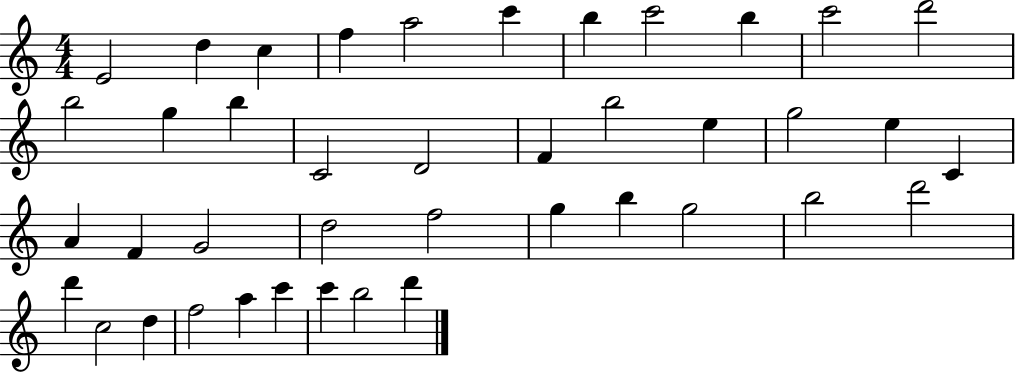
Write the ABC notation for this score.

X:1
T:
M:4/4
L:1/8
K:C
E4 d2 c2 | f2 a4 c'2 | b2 c'4 b2 | c'4 d'4 |
b4 g2 b2 | C4 D4 | F2 b4 e2 | g4 e2 C2 |
A2 F2 G4 | d4 f4 | g2 b2 g4 | b4 d'4 |
d'2 c4 d2 | f4 a2 c'2 | c'2 b4 d'2 |]